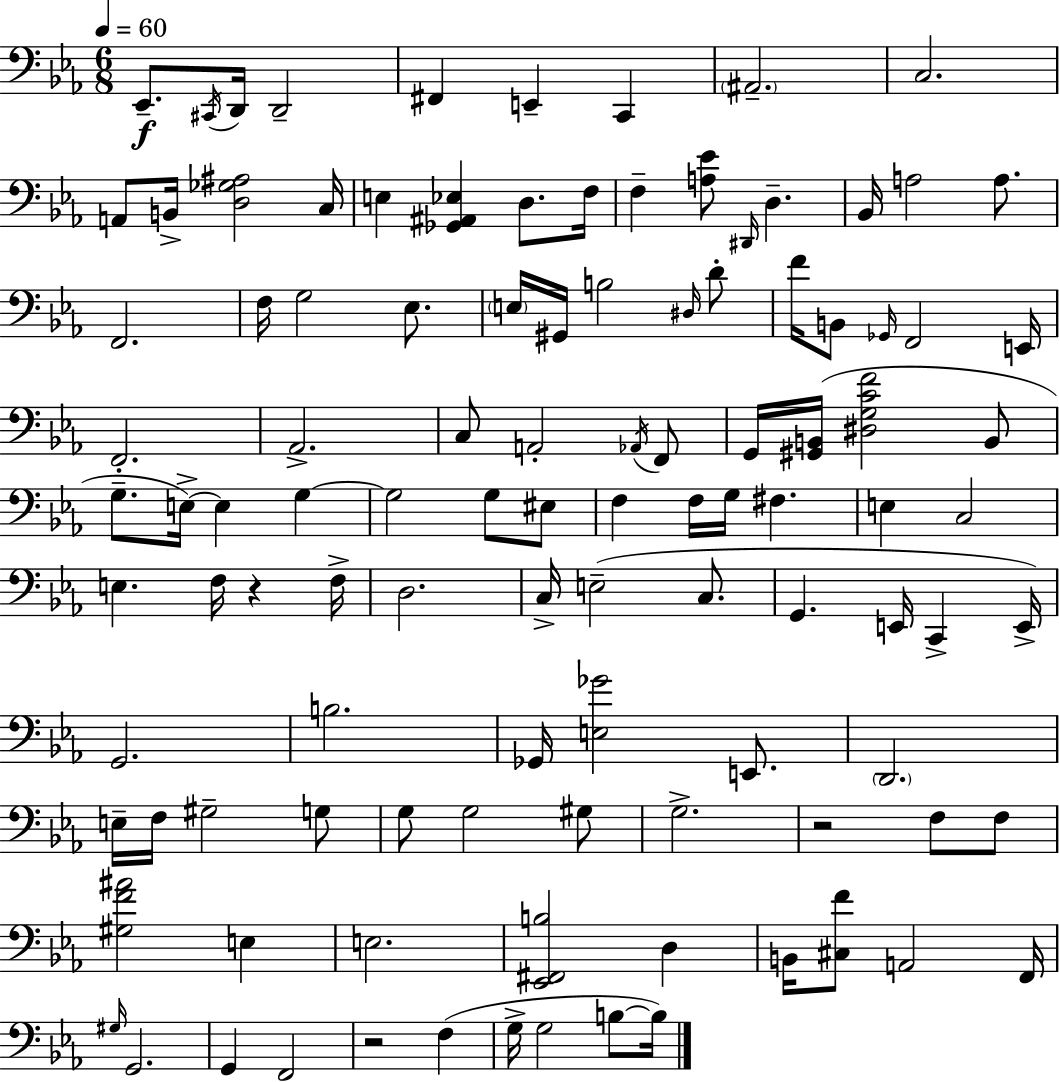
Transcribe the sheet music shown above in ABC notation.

X:1
T:
M:6/8
L:1/8
Q:1/4=60
K:Cm clef=bass
!f!!tenuto!E,,3/2 {/^C,,/2} D,,/2 !tenuto!D,,4 | ^F,,2 !tenuto!=E,,2 C,,2 | !tenuto!^A,,6 | C,6 |
=A,, !accent!=B,,/2 [D,_G,^A,]4 C,/2 | =E,2 [_G,,^A,,_E,]2 D,3/2 F,/2 | !tenuto!F,2 [=A,E] {^D,,/2} !tenuto!=D,3 | B,,/2 =A,4 =A,3/2 |
F,,6 | F,/2 G,4 E,3/2 | =E,/2 ^G,,/2 =B,4 {^D,/2} .=D | F/2 =B,, {_G,,/2} F,,4 =E,,/2 |
.F,,6 | !accent!A,,6 | C, .=A,,4 {/_A,,/2} F,, | G,,/2 ([^G,,=B,,]/2 [^D,=G,CF]4 =B,, |
!tenuto!G,3/2 !accent!=E,/2-) =E,2 G,2- | G,4 G, ^E, | F,2 F,/2 G,/2 ^F,3 | =E,2 C,4 |
=E,3 F,/2 z2 !accent!F,/2 | D,6 | !accent!C,/2 (!tenuto!=E,4 C,3/2 | G,,3 =E,,/2 !accent!C,,2 !accent!=E,,/2) |
G,,6 | =B,6 | _G,,/2 [=E,_G]4 =E,,3/2 | D,,6 |
!tenuto!=E,/2 F,/2 !tenuto!^G,4 =G, | G, G,4 ^G, | !accent!G,6 | z4 F, F, |
[^G,F^A]4 =E,2 | =E,6 | [E,,^F,,=B,]4 D,2 | =B,,/2 [^C,F] =A,,4 F,,/2 |
{^G,/2} =G,,6 | G,,2 F,,4 | z4 (F,2 | !accent!G,/2 G,4 =B,- =B,/2) |]